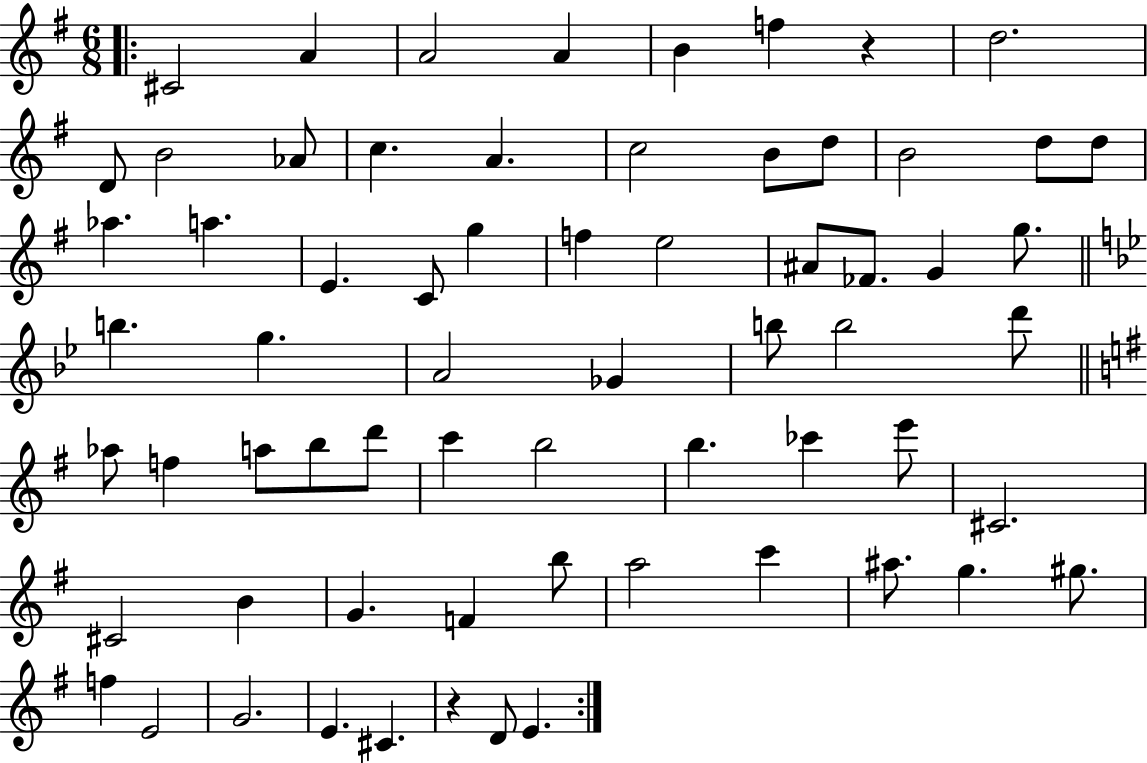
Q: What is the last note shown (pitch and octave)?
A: E4